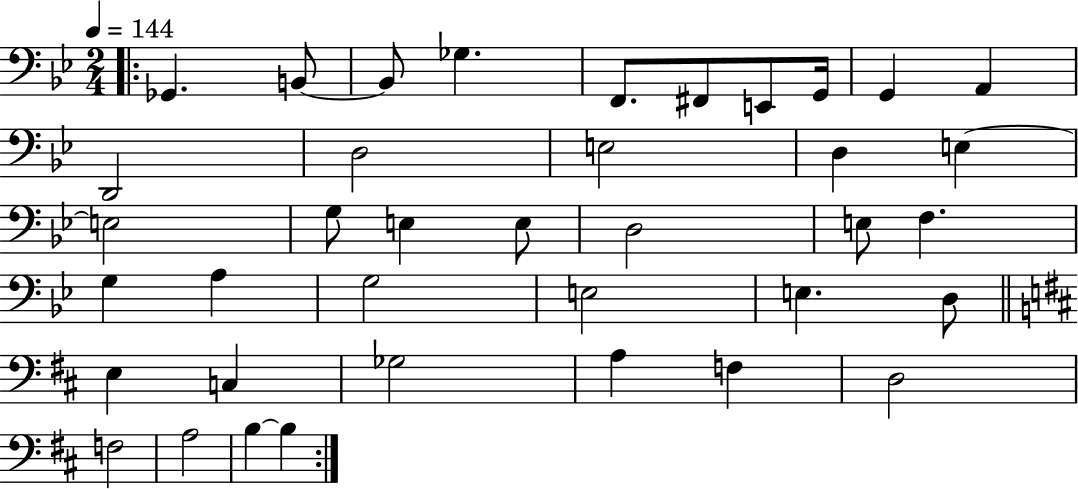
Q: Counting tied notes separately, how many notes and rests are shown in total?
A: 38